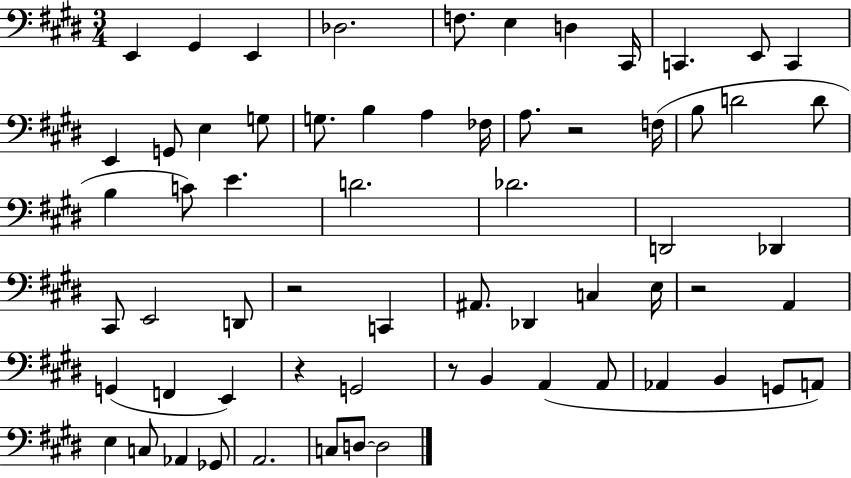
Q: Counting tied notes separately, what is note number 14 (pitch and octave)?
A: E3